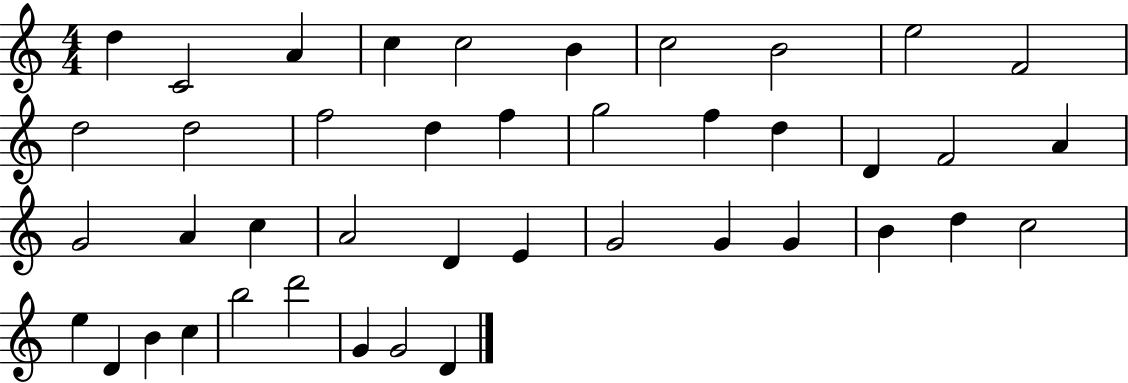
X:1
T:
M:4/4
L:1/8
K:C
d2 C4 A2 | c2 c4 B2 | c4 B4 | e4 F4 |
d4 d4 | f4 d2 f2 | g4 f2 d2 | D2 F4 A2 |
G4 A2 c2 | A4 D2 E2 | G4 G2 G2 | B2 d2 c4 |
e2 D2 B2 c2 | b4 d'4 | G2 G4 D2 |]